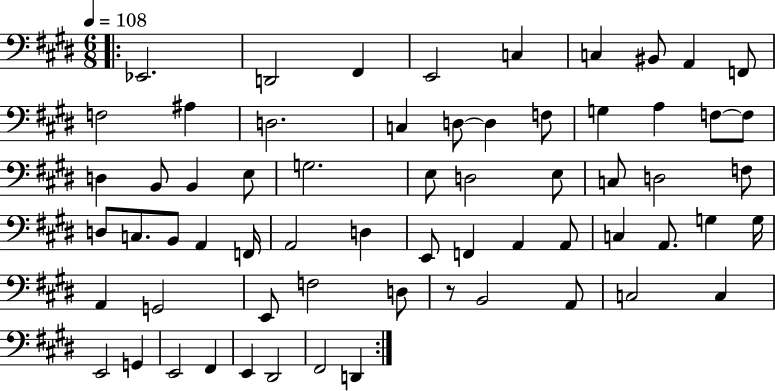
X:1
T:
M:6/8
L:1/8
Q:1/4=108
K:E clef=bass
|: _E,,6 | =D,,4 F,,2 | E,,4 =C,2 | =C,2 ^B,, A,,2 =F,, |
=F,4 ^A,2 | =D,6 | =C,2 =D,- =D,2 =F, | =G,2 A,2 =F,- =F, |
=D,2 B,, B,,2 E, | =G,6 | E, =D,4 E, | =C, =D,4 =F, |
=D, =C,3/2 B,, A,,2 =F,,/2 | A,,4 =D,2 | E,, =F,,2 A,,2 A,, | =C,2 A,,3/2 =G,2 =G,/2 |
A,,2 =G,,4 | E,, =F,4 =D, | z B,,4 A,, | =C,4 =C,2 |
E,,4 =G,,2 | E,,4 F,,2 | E,,2 D,,4 | F,,4 =D,,2 :|